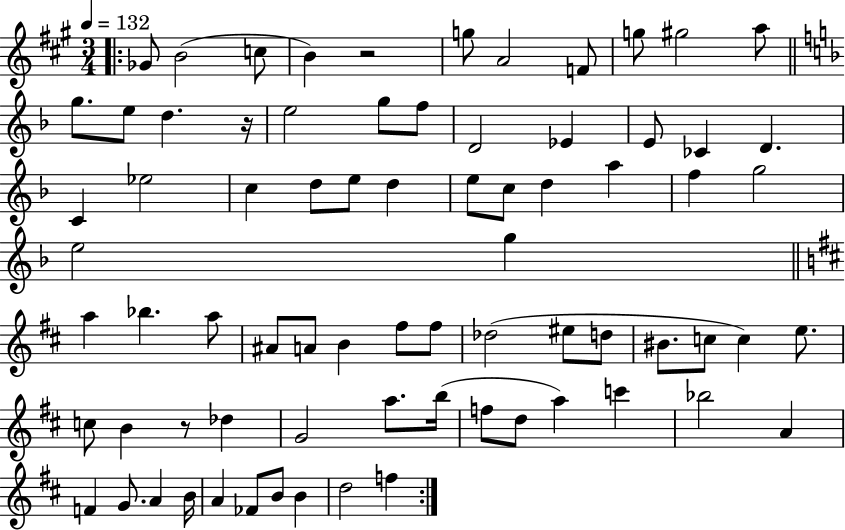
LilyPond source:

{
  \clef treble
  \numericTimeSignature
  \time 3/4
  \key a \major
  \tempo 4 = 132
  \repeat volta 2 { \bar ".|:" ges'8 b'2( c''8 | b'4) r2 | g''8 a'2 f'8 | g''8 gis''2 a''8 | \break \bar "||" \break \key f \major g''8. e''8 d''4. r16 | e''2 g''8 f''8 | d'2 ees'4 | e'8 ces'4 d'4. | \break c'4 ees''2 | c''4 d''8 e''8 d''4 | e''8 c''8 d''4 a''4 | f''4 g''2 | \break e''2 g''4 | \bar "||" \break \key d \major a''4 bes''4. a''8 | ais'8 a'8 b'4 fis''8 fis''8 | des''2( eis''8 d''8 | bis'8. c''8 c''4) e''8. | \break c''8 b'4 r8 des''4 | g'2 a''8. b''16( | f''8 d''8 a''4) c'''4 | bes''2 a'4 | \break f'4 g'8. a'4 b'16 | a'4 fes'8 b'8 b'4 | d''2 f''4 | }
}